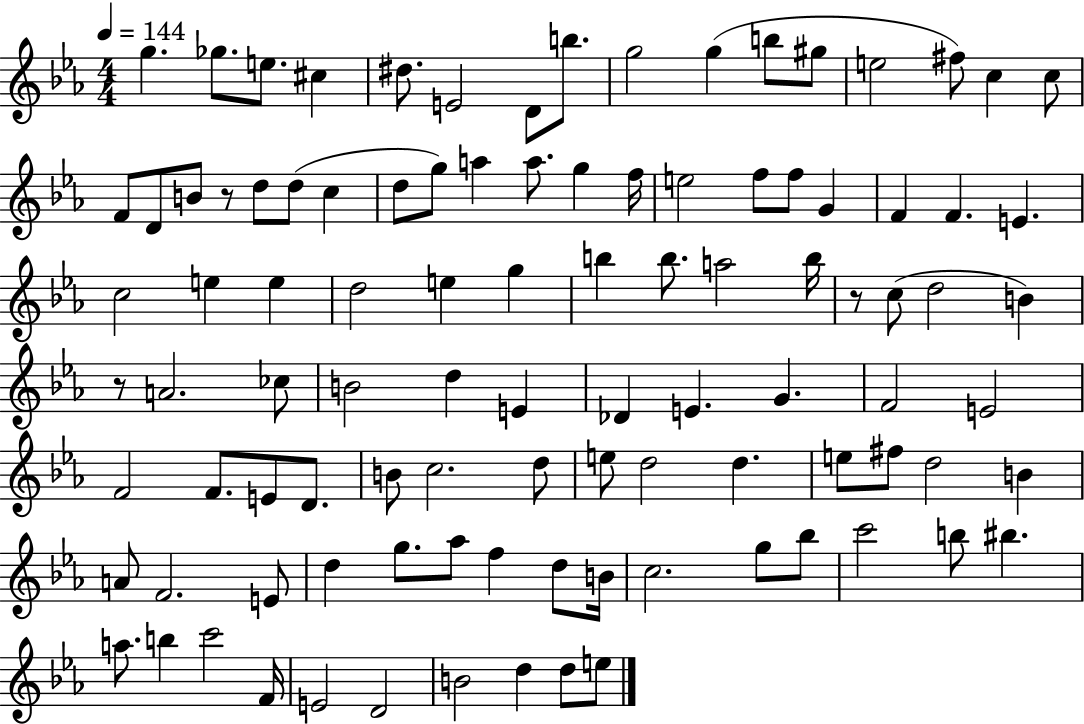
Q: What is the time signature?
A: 4/4